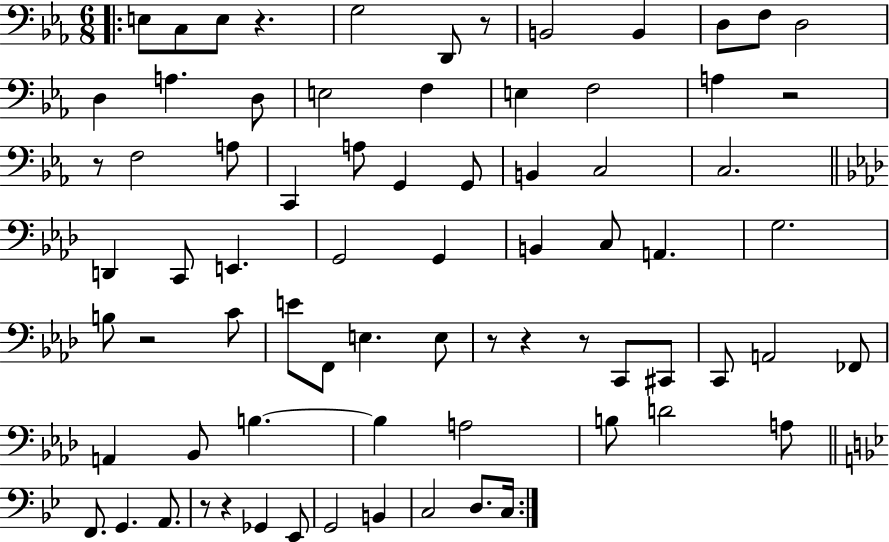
E3/e C3/e E3/e R/q. G3/h D2/e R/e B2/h B2/q D3/e F3/e D3/h D3/q A3/q. D3/e E3/h F3/q E3/q F3/h A3/q R/h R/e F3/h A3/e C2/q A3/e G2/q G2/e B2/q C3/h C3/h. D2/q C2/e E2/q. G2/h G2/q B2/q C3/e A2/q. G3/h. B3/e R/h C4/e E4/e F2/e E3/q. E3/e R/e R/q R/e C2/e C#2/e C2/e A2/h Fb2/e A2/q Bb2/e B3/q. B3/q A3/h B3/e D4/h A3/e F2/e. G2/q. A2/e. R/e R/q Gb2/q Eb2/e G2/h B2/q C3/h D3/e. C3/s